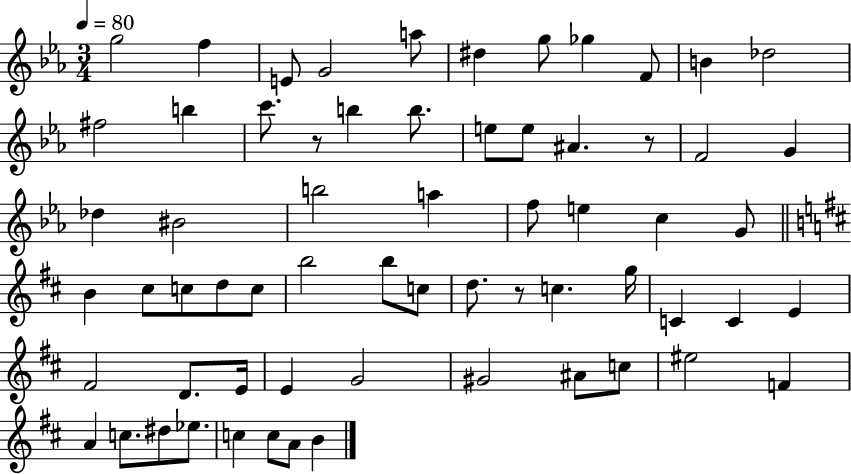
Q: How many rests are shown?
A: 3